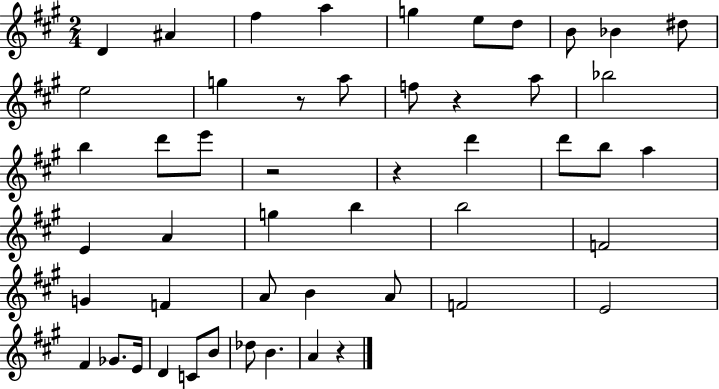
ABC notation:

X:1
T:
M:2/4
L:1/8
K:A
D2 ^A2 | f2 a2 | =g2 e d | B _B2 ^d |
e4 | =g2 z a | =f z2 a | _b4 |
b2 d' e' | z4 | z2 d'2 | d' b a2 |
E2 A2 | =g2 b2 | b4 | =F4 |
=G2 =F2 | A B2 A | =F4 | E4 |
F2 _G3/2 E/2 | D2 =C B | _d B3 | A2 z2 |]